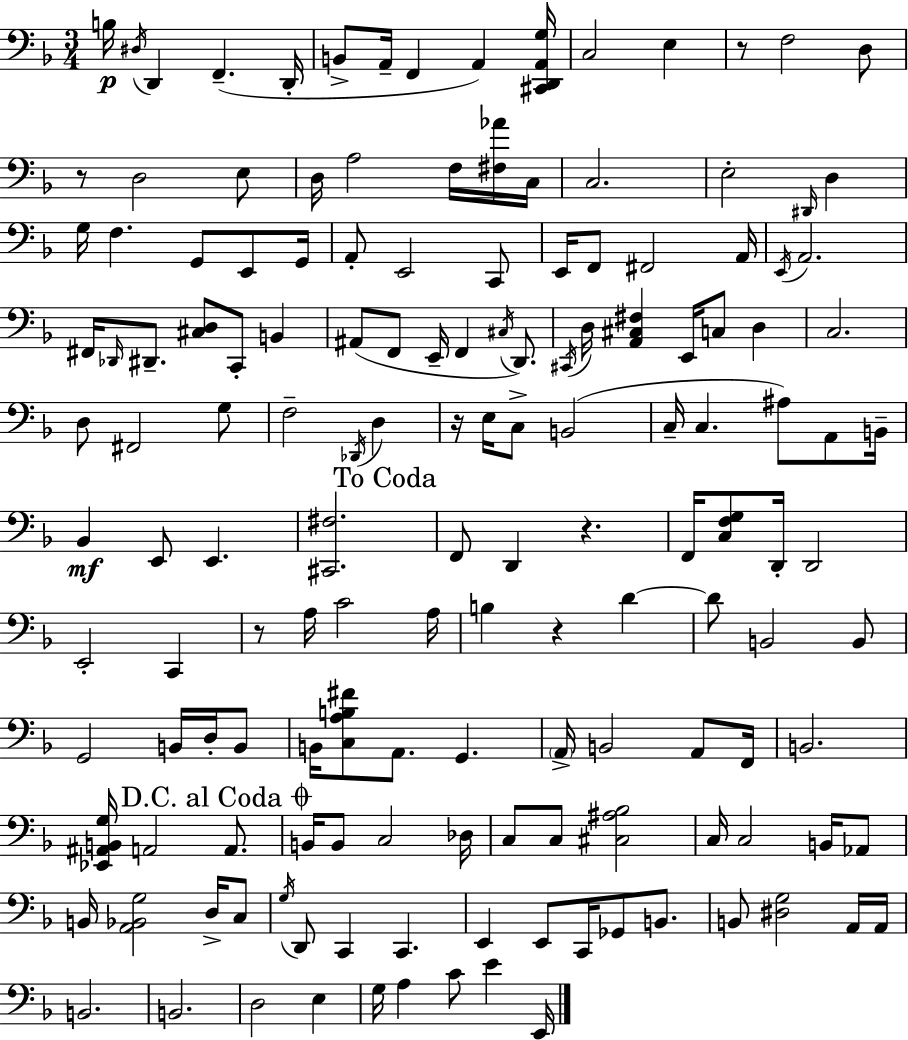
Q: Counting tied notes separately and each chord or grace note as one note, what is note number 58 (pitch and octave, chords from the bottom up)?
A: C3